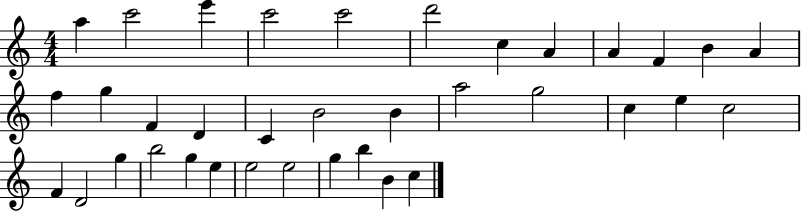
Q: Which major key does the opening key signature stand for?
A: C major